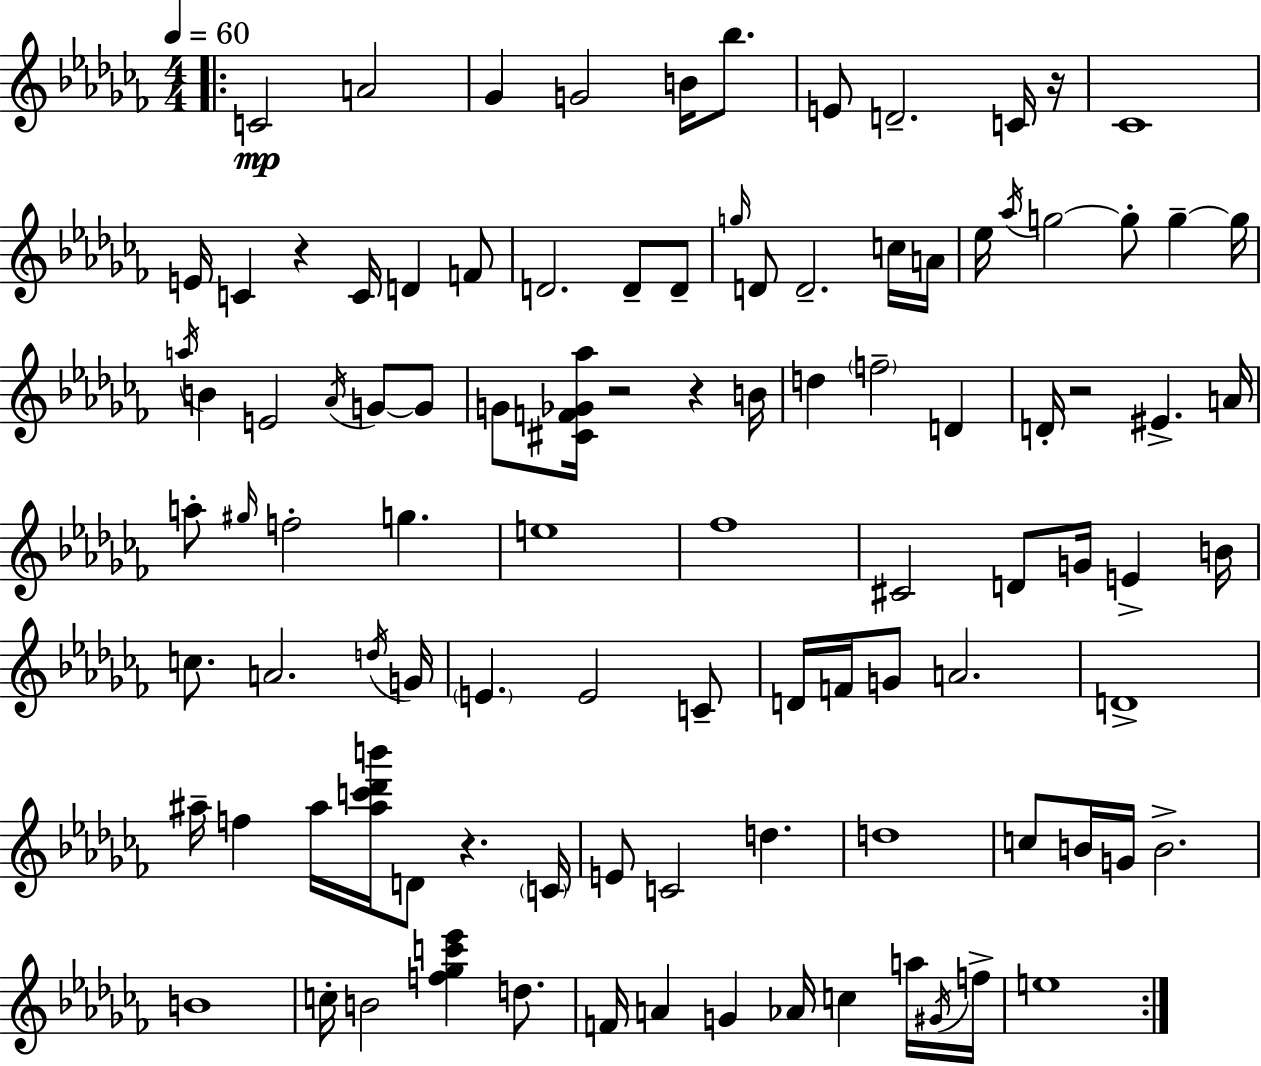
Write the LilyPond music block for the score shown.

{
  \clef treble
  \numericTimeSignature
  \time 4/4
  \key aes \minor
  \tempo 4 = 60
  \repeat volta 2 { \bar ".|:" c'2\mp a'2 | ges'4 g'2 b'16 bes''8. | e'8 d'2.-- c'16 r16 | ces'1 | \break e'16 c'4 r4 c'16 d'4 f'8 | d'2. d'8-- d'8-- | \grace { g''16 } d'8 d'2.-- c''16 a'16 | ees''16 \acciaccatura { aes''16 } g''2~ g''8-. g''4--~ g''16 | \break \acciaccatura { a''16 } b'4 e'2 \acciaccatura { aes'16 } g'8~ g'8 | g'8 <cis' f' ges' aes''>16 r2 r4 b'16 | d''4 \parenthesize f''2-- d'4 | d'16-. r2 eis'4.-> a'16 | \break a''8-. \grace { gis''16 } f''2-. g''4. | e''1 | fes''1 | cis'2 d'8 g'16 e'4-> b'16 | \break c''8. a'2. \acciaccatura { d''16 } g'16 | \parenthesize e'4. e'2 c'8-- | d'16 f'16 g'8 a'2. | d'1-> | \break ais''16-- f''4 ais''16 <ais'' c''' des''' b'''>16 d'8 r4. \parenthesize c'16 | e'8 c'2 d''4. | d''1 | c''8 b'16 g'16 b'2.-> | \break b'1 | c''16-. b'2 <f'' ges'' c''' ees'''>4 d''8. | f'16 a'4 g'4 aes'16 c''4 a''16 \acciaccatura { gis'16 } f''16-> | e''1 | \break }
}